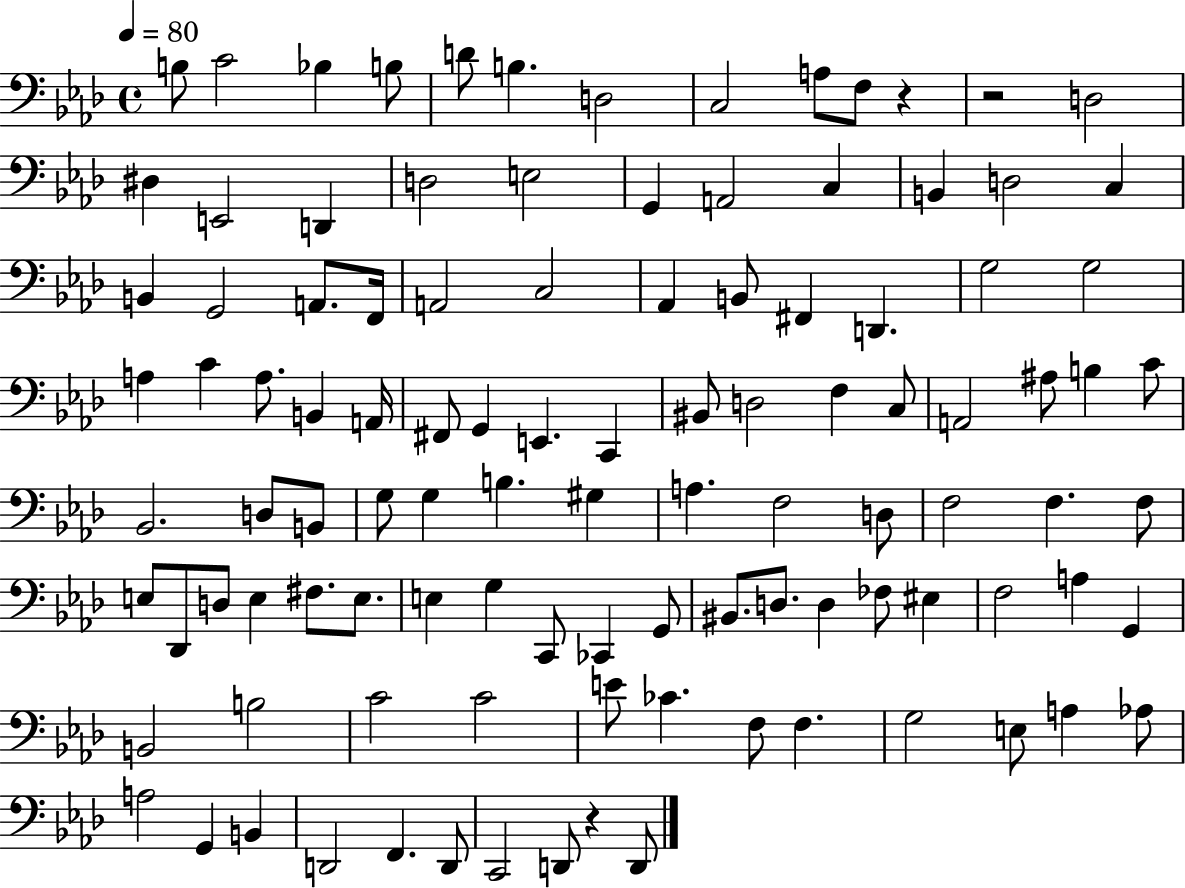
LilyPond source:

{
  \clef bass
  \time 4/4
  \defaultTimeSignature
  \key aes \major
  \tempo 4 = 80
  b8 c'2 bes4 b8 | d'8 b4. d2 | c2 a8 f8 r4 | r2 d2 | \break dis4 e,2 d,4 | d2 e2 | g,4 a,2 c4 | b,4 d2 c4 | \break b,4 g,2 a,8. f,16 | a,2 c2 | aes,4 b,8 fis,4 d,4. | g2 g2 | \break a4 c'4 a8. b,4 a,16 | fis,8 g,4 e,4. c,4 | bis,8 d2 f4 c8 | a,2 ais8 b4 c'8 | \break bes,2. d8 b,8 | g8 g4 b4. gis4 | a4. f2 d8 | f2 f4. f8 | \break e8 des,8 d8 e4 fis8. e8. | e4 g4 c,8 ces,4 g,8 | bis,8. d8. d4 fes8 eis4 | f2 a4 g,4 | \break b,2 b2 | c'2 c'2 | e'8 ces'4. f8 f4. | g2 e8 a4 aes8 | \break a2 g,4 b,4 | d,2 f,4. d,8 | c,2 d,8 r4 d,8 | \bar "|."
}